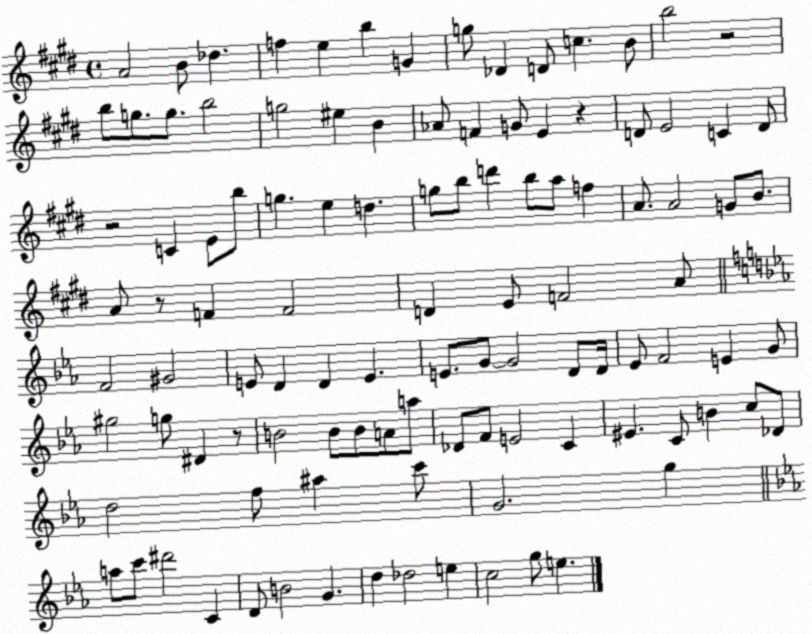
X:1
T:
M:C
L:1/8
K:E
A4 B _d3 | =f2 e2 b2 =G2 | =g _D2 =D =c3 B | b4 z4 |
b =g3/2 =g3/2 b4 | =g4 ^e2 B2 | _A =F2 =G E2 z2 | =D E4 =C2 =D |
z4 =C2 E b | =g3 e2 =d3 | =g b =d'2 b a =f2 | A3/2 A4 =G B3/2 |
A z =F2 =F4 | =D2 E =F4 A ||
K:Eb
F4 ^G4 | =E D2 D2 =E3 | =E3/2 G- G4 D D/2 | E F4 =E2 G |
^g4 =g ^D2 z | =B4 =B =B =A =a | _D F =E4 C2 | ^E3 C =B2 c _D |
d4 f ^a2 c' | G6 g2 ||
K:Eb
=a c' ^d'4 C2 | D =B4 G3 | d2 _d4 =e2 | c4 g =e3 |]